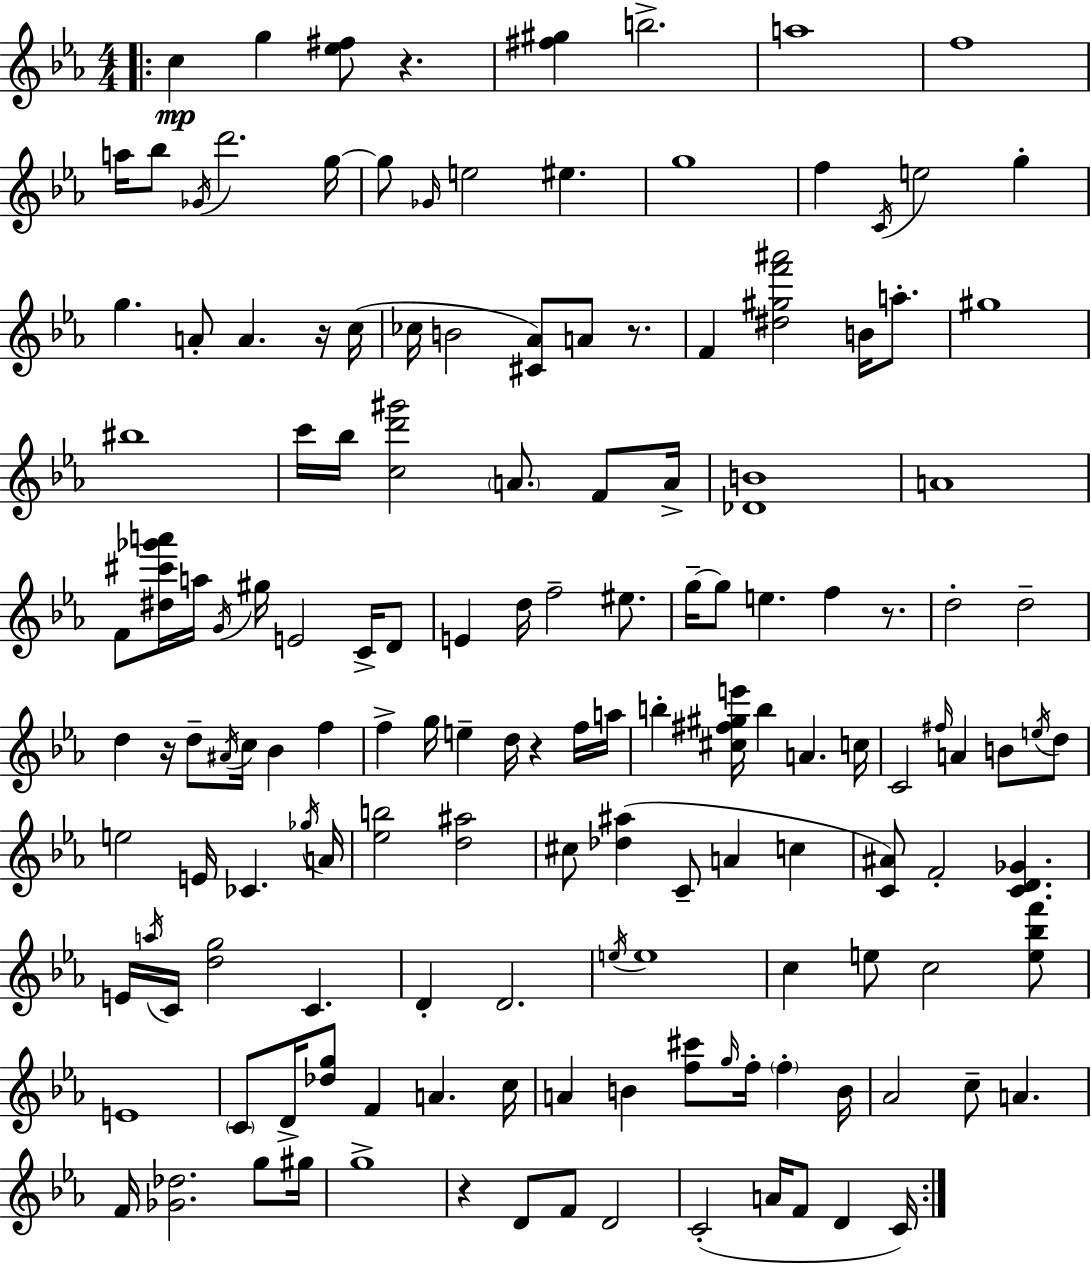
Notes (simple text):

C5/q G5/q [Eb5,F#5]/e R/q. [F#5,G#5]/q B5/h. A5/w F5/w A5/s Bb5/e {Gb4/s} D6/h. G5/s G5/e {Gb4/s} E5/h E#5/q. G5/w F5/q {C4/s} E5/h G5/q G5/q. A4/e A4/q. R/s C5/s Cb5/s B4/h [C#4,Ab4]/e A4/e R/e. F4/q [D#5,G#5,F6,A#6]/h B4/s A5/e. G#5/w B#5/w C6/s Bb5/s [C5,D6,G#6]/h A4/e. F4/e A4/s [Db4,B4]/w A4/w F4/e [D#5,C#6,Gb6,A6]/s A5/s {G4/s} G#5/s E4/h C4/s D4/e E4/q D5/s F5/h E#5/e. G5/s G5/e E5/q. F5/q R/e. D5/h D5/h D5/q R/s D5/e {A#4/s} C5/s Bb4/q F5/q F5/q G5/s E5/q D5/s R/q F5/s A5/s B5/q [C#5,F#5,G#5,E6]/s B5/q A4/q. C5/s C4/h {F#5/s} A4/q B4/e {E5/s} D5/e E5/h E4/s Cb4/q. {Gb5/s} A4/s [Eb5,B5]/h [D5,A#5]/h C#5/e [Db5,A#5]/q C4/e A4/q C5/q [C4,A#4]/e F4/h [C4,D4,Gb4]/q. E4/s {A5/s} C4/s [D5,G5]/h C4/q. D4/q D4/h. {E5/s} E5/w C5/q E5/e C5/h [E5,Bb5,F6]/e E4/w C4/e D4/s [Db5,G5]/e F4/q A4/q. C5/s A4/q B4/q [F5,C#6]/e {G5/s} F5/s F5/q B4/s Ab4/h C5/e A4/q. F4/s [Gb4,Db5]/h. G5/e G#5/s G5/w R/q D4/e F4/e D4/h C4/h A4/s F4/e D4/q C4/s